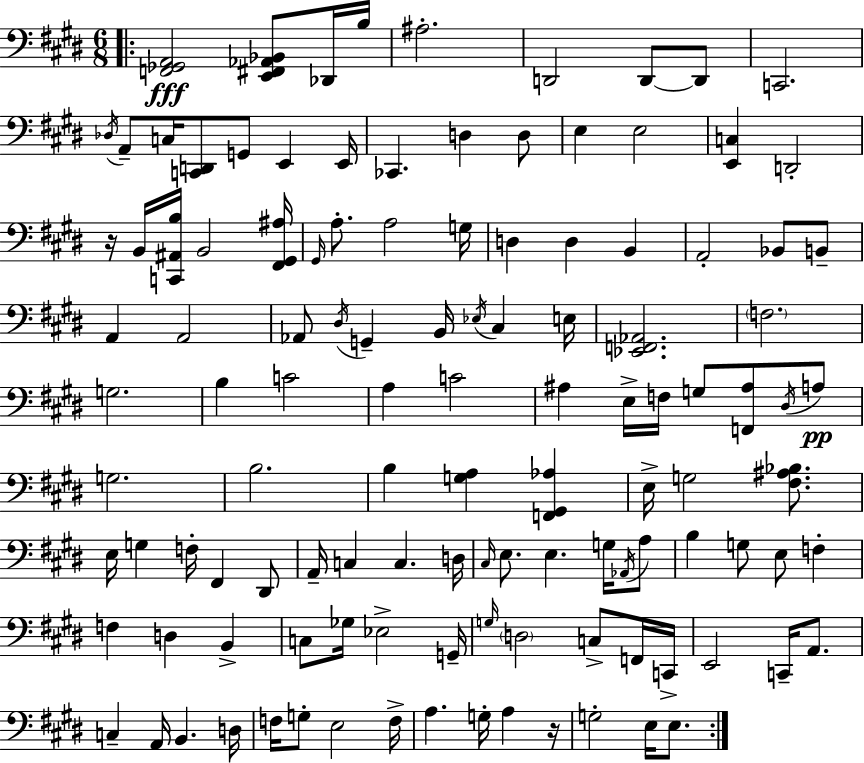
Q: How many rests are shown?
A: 2